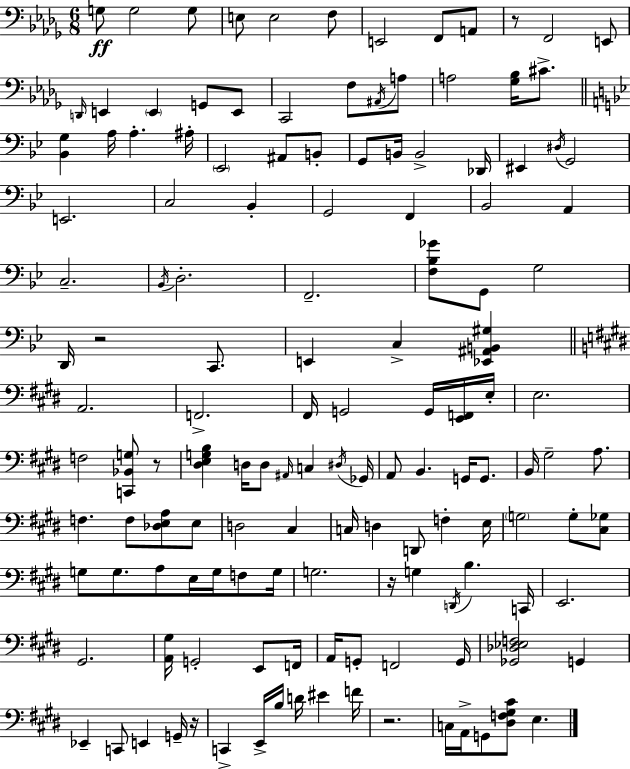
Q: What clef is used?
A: bass